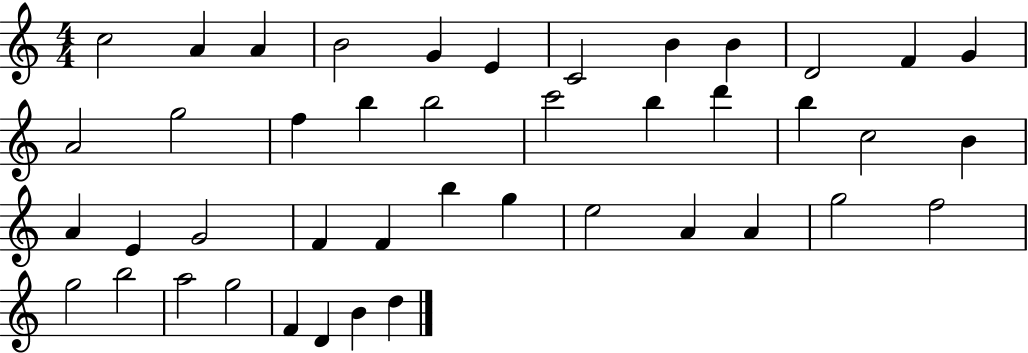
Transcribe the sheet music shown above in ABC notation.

X:1
T:
M:4/4
L:1/8
K:C
c4 A2 A2 | B4 G2 E2 | C4 B2 B2 | D4 F2 G2 |
A4 g4 | f2 b2 b4 | c'4 b2 d'2 | b2 c4 B2 |
A2 E2 G4 | F2 F2 b2 g2 | e4 A2 A2 | g4 f4 |
g4 b4 | a4 g4 | F2 D2 B2 d2 |]